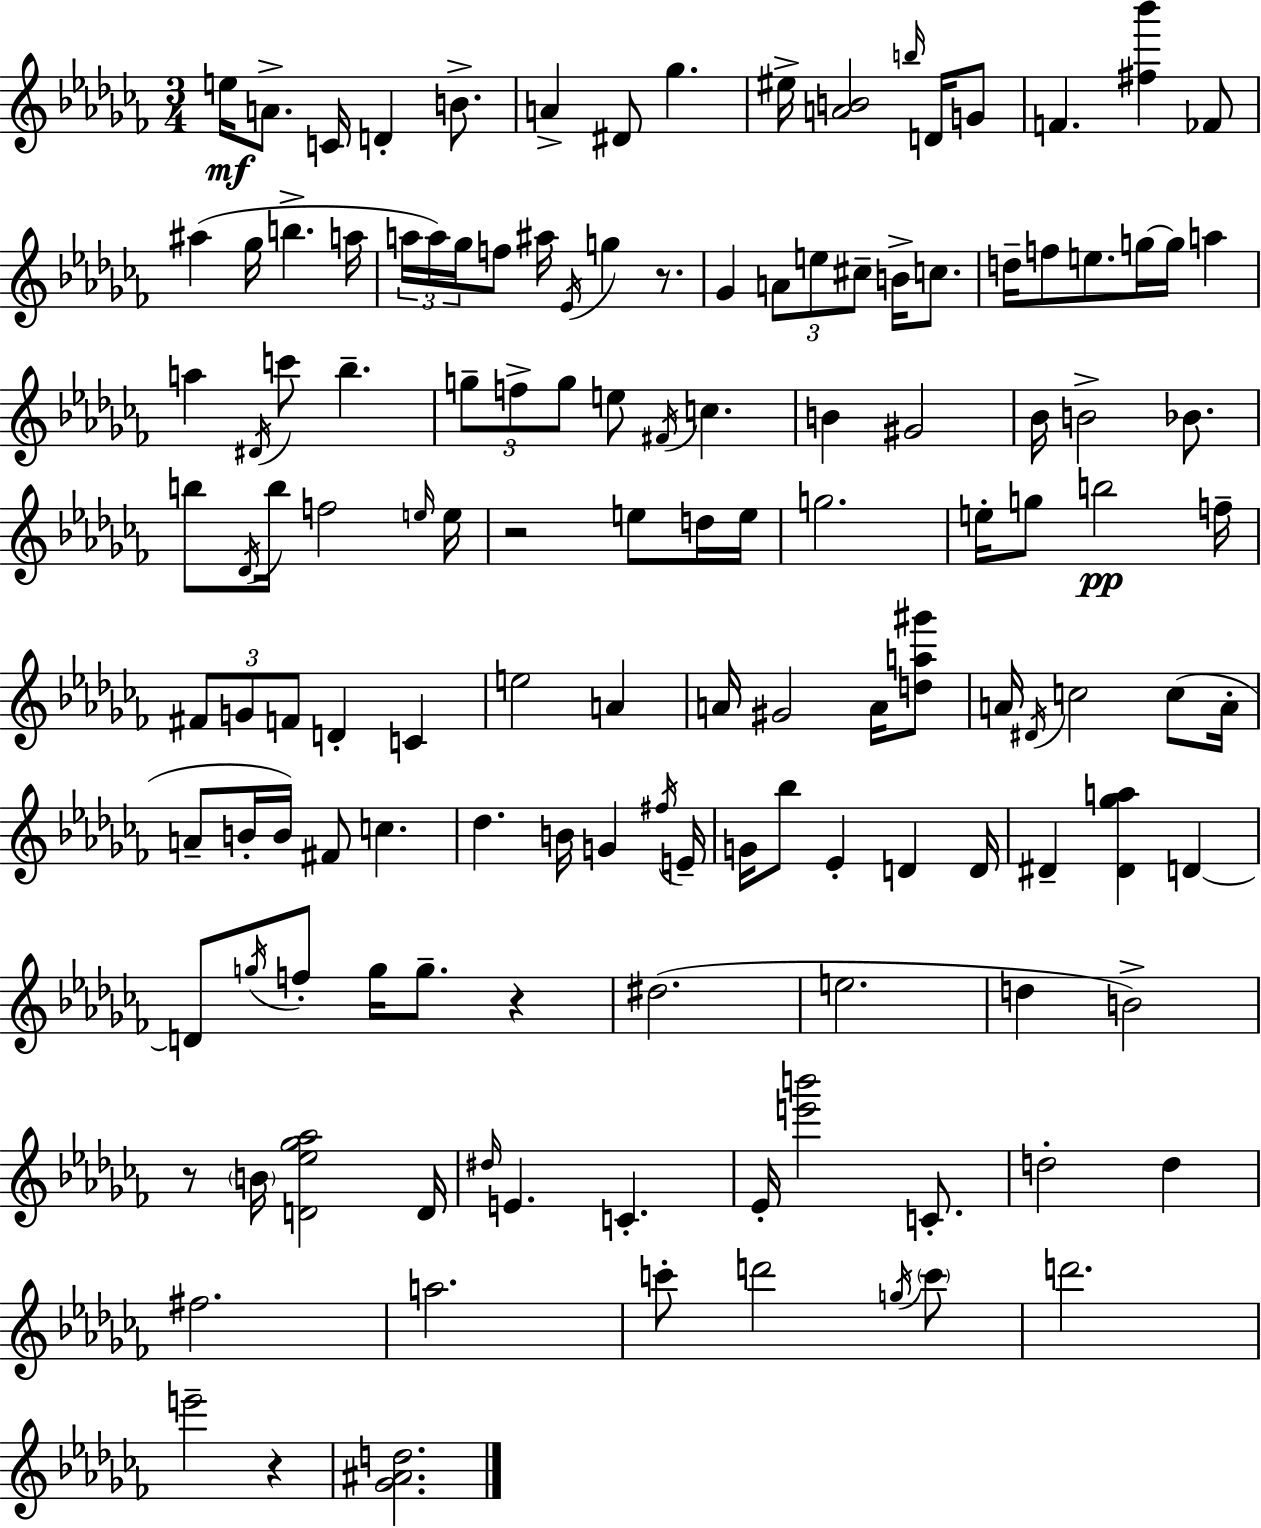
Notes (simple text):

E5/s A4/e. C4/s D4/q B4/e. A4/q D#4/e Gb5/q. E#5/s [A4,B4]/h {B5/s} D4/s G4/e F4/q. [F#5,Bb6]/q Fb4/e A#5/q Gb5/s B5/q. A5/s 3(A5/s A5/s Gb5/s) F5/e A#5/s {Eb4/s} G5/q R/e. Gb4/q 3(A4/e E5/e C#5/e) B4/s C5/e. D5/s F5/e E5/e. G5/s G5/s A5/q A5/q {D#4/s} C6/e Bb5/q. 3(G5/e F5/e G5/e) E5/e {F#4/s} C5/q. B4/q G#4/h Bb4/s B4/h Bb4/e. B5/e {Db4/s} B5/s F5/h {E5/s} E5/s R/h E5/e D5/s E5/s G5/h. E5/s G5/e B5/h F5/s 3(F#4/e G4/e F4/e) D4/q C4/q E5/h A4/q A4/s G#4/h A4/s [D5,A5,G#6]/e A4/s {D#4/s} C5/h C5/e A4/s A4/e B4/s B4/s F#4/e C5/q. Db5/q. B4/s G4/q {F#5/s} E4/s G4/s Bb5/e Eb4/q D4/q D4/s D#4/q [D#4,Gb5,A5]/q D4/q D4/e {G5/s} F5/e G5/s G5/e. R/q D#5/h. E5/h. D5/q B4/h R/e B4/s [D4,Eb5,Gb5,Ab5]/h D4/s {D#5/s} E4/q. C4/q. Eb4/s [E6,B6]/h C4/e. D5/h D5/q F#5/h. A5/h. C6/e D6/h {G5/s} C6/e D6/h. E6/h R/q [Gb4,A#4,D5]/h.